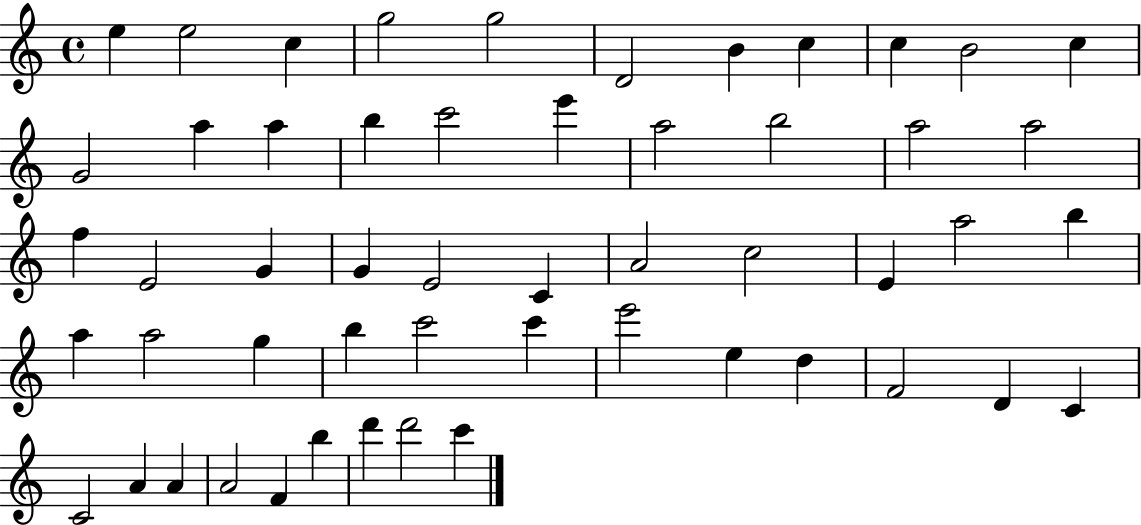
E5/q E5/h C5/q G5/h G5/h D4/h B4/q C5/q C5/q B4/h C5/q G4/h A5/q A5/q B5/q C6/h E6/q A5/h B5/h A5/h A5/h F5/q E4/h G4/q G4/q E4/h C4/q A4/h C5/h E4/q A5/h B5/q A5/q A5/h G5/q B5/q C6/h C6/q E6/h E5/q D5/q F4/h D4/q C4/q C4/h A4/q A4/q A4/h F4/q B5/q D6/q D6/h C6/q